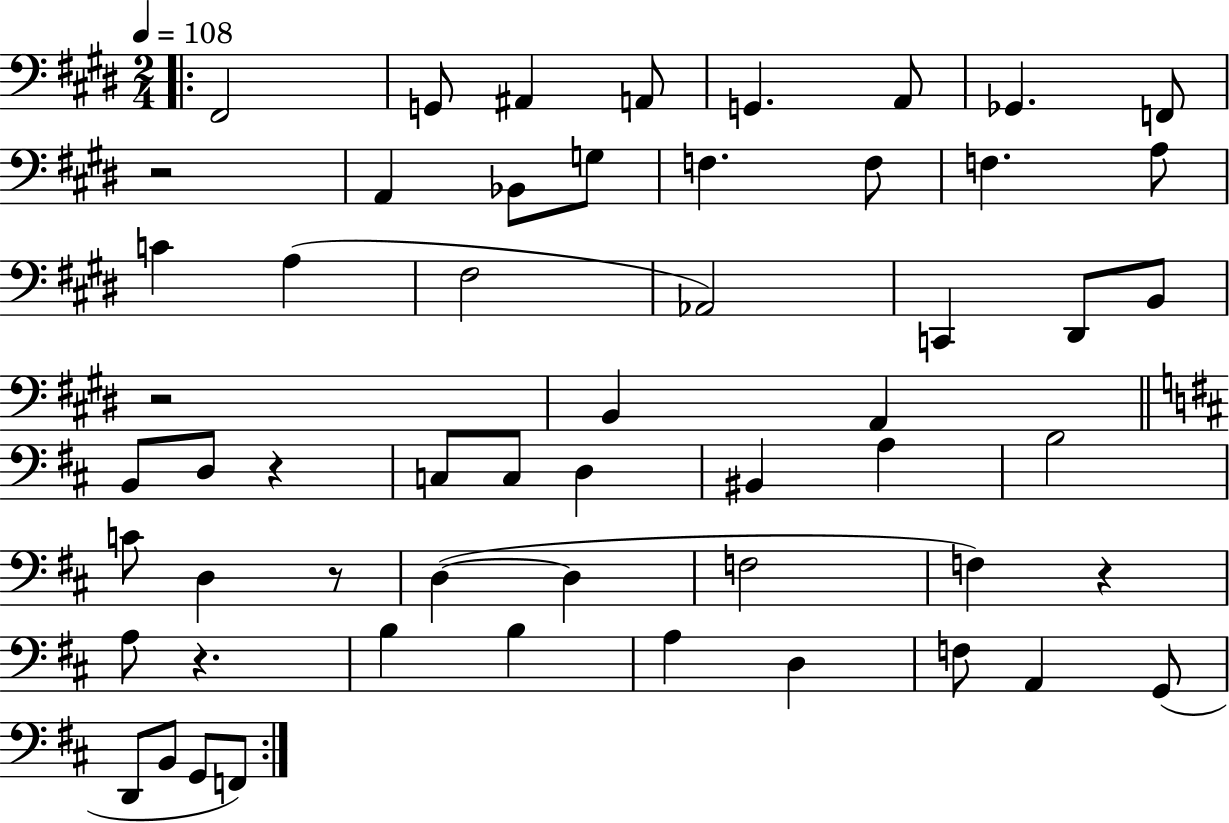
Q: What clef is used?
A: bass